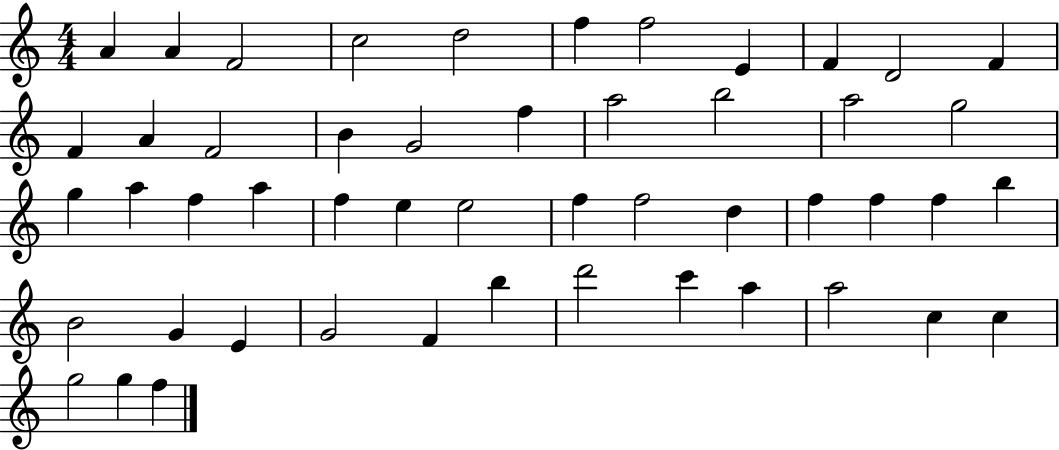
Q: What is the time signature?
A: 4/4